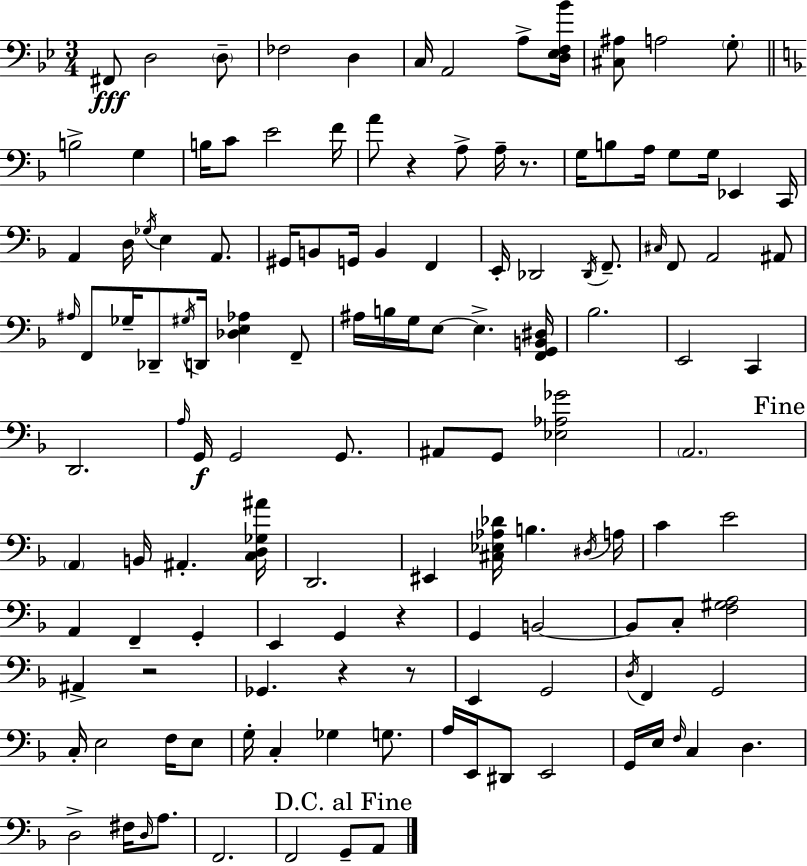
X:1
T:
M:3/4
L:1/8
K:Gm clef=bass
!fff!^F,, D,4 !tenuto!D, | _F,4 D,2 | C,/2 A,,4 !accent!A, [D,E,F,B]/2 | [^C,^A,] =A,4 .G, ||
K:Dm clef=bass
!accent!=B,4 G,2 | =B,/2 C E4 F/2 | A z2 !accent!A, !tenuto!A,/2 z3/2 | G,/2 =B, A,/2 G, G,/2 _E,,2 C,,/2 |
A,,2 D,/2 {/_G,/2} E,2 A,,3/2 | ^G,,/2 =B,, =G,,/2 =B,,2 F,,2 | .E,,/2 _D,,4 {/_D,,/2} !tenuto!F,,3/2 | {^C,/2} F,, A,,4 ^A,, |
{^A,/2} F,, !tenuto!_G,/2 !tenuto!_D,, {/^G,/2} =D,,/2 [_D,E,_A,]2 !tenuto!F,, | ^A,/2 =B,/2 G,/2 E,- !accent!E,3 [F,,G,,=B,,^D,]/2 | B,6 | E,,4 C,,2 |
D,,6 | {A,/2} !f!G,,/2 G,,4 G,,3/2 | ^A,, G,, [_E,_A,_G]4 | A,,6 "^Fine"|
A,,2 =B,,/2 .^A,,3 [C,D,_G,^A]/2 | D,,6 | ^E,,2 [^C,_E,_A,_D]/2 =B,3 {/^D,/2} =A,/2 | C2 E4 |
A,,2 !tenuto!F,,2 .G,,2 | E,,2 G,,2 z2 | G,,2 =B,,4- | =B,, .C, [F,^G,A,]4 |
!accent!^A,,2 z4 | _G,,3 z2 z | E,,2 G,,4 | {/D,/2} F,,2 G,,4 |
.C,/2 E,4 F,/2 E, | .G,/2 .C,2 _G,2 =G,3/2 | A,/2 E,,/2 ^D,, E,,4 | G,,/2 E,/2 {F,/2} C,2 D,3 |
!accent!D,4 ^F,/2 {D,/2} A,3/2 | F,,6 | F,,4 !tenuto!G,, A,, "^D.C. al Fine"|]